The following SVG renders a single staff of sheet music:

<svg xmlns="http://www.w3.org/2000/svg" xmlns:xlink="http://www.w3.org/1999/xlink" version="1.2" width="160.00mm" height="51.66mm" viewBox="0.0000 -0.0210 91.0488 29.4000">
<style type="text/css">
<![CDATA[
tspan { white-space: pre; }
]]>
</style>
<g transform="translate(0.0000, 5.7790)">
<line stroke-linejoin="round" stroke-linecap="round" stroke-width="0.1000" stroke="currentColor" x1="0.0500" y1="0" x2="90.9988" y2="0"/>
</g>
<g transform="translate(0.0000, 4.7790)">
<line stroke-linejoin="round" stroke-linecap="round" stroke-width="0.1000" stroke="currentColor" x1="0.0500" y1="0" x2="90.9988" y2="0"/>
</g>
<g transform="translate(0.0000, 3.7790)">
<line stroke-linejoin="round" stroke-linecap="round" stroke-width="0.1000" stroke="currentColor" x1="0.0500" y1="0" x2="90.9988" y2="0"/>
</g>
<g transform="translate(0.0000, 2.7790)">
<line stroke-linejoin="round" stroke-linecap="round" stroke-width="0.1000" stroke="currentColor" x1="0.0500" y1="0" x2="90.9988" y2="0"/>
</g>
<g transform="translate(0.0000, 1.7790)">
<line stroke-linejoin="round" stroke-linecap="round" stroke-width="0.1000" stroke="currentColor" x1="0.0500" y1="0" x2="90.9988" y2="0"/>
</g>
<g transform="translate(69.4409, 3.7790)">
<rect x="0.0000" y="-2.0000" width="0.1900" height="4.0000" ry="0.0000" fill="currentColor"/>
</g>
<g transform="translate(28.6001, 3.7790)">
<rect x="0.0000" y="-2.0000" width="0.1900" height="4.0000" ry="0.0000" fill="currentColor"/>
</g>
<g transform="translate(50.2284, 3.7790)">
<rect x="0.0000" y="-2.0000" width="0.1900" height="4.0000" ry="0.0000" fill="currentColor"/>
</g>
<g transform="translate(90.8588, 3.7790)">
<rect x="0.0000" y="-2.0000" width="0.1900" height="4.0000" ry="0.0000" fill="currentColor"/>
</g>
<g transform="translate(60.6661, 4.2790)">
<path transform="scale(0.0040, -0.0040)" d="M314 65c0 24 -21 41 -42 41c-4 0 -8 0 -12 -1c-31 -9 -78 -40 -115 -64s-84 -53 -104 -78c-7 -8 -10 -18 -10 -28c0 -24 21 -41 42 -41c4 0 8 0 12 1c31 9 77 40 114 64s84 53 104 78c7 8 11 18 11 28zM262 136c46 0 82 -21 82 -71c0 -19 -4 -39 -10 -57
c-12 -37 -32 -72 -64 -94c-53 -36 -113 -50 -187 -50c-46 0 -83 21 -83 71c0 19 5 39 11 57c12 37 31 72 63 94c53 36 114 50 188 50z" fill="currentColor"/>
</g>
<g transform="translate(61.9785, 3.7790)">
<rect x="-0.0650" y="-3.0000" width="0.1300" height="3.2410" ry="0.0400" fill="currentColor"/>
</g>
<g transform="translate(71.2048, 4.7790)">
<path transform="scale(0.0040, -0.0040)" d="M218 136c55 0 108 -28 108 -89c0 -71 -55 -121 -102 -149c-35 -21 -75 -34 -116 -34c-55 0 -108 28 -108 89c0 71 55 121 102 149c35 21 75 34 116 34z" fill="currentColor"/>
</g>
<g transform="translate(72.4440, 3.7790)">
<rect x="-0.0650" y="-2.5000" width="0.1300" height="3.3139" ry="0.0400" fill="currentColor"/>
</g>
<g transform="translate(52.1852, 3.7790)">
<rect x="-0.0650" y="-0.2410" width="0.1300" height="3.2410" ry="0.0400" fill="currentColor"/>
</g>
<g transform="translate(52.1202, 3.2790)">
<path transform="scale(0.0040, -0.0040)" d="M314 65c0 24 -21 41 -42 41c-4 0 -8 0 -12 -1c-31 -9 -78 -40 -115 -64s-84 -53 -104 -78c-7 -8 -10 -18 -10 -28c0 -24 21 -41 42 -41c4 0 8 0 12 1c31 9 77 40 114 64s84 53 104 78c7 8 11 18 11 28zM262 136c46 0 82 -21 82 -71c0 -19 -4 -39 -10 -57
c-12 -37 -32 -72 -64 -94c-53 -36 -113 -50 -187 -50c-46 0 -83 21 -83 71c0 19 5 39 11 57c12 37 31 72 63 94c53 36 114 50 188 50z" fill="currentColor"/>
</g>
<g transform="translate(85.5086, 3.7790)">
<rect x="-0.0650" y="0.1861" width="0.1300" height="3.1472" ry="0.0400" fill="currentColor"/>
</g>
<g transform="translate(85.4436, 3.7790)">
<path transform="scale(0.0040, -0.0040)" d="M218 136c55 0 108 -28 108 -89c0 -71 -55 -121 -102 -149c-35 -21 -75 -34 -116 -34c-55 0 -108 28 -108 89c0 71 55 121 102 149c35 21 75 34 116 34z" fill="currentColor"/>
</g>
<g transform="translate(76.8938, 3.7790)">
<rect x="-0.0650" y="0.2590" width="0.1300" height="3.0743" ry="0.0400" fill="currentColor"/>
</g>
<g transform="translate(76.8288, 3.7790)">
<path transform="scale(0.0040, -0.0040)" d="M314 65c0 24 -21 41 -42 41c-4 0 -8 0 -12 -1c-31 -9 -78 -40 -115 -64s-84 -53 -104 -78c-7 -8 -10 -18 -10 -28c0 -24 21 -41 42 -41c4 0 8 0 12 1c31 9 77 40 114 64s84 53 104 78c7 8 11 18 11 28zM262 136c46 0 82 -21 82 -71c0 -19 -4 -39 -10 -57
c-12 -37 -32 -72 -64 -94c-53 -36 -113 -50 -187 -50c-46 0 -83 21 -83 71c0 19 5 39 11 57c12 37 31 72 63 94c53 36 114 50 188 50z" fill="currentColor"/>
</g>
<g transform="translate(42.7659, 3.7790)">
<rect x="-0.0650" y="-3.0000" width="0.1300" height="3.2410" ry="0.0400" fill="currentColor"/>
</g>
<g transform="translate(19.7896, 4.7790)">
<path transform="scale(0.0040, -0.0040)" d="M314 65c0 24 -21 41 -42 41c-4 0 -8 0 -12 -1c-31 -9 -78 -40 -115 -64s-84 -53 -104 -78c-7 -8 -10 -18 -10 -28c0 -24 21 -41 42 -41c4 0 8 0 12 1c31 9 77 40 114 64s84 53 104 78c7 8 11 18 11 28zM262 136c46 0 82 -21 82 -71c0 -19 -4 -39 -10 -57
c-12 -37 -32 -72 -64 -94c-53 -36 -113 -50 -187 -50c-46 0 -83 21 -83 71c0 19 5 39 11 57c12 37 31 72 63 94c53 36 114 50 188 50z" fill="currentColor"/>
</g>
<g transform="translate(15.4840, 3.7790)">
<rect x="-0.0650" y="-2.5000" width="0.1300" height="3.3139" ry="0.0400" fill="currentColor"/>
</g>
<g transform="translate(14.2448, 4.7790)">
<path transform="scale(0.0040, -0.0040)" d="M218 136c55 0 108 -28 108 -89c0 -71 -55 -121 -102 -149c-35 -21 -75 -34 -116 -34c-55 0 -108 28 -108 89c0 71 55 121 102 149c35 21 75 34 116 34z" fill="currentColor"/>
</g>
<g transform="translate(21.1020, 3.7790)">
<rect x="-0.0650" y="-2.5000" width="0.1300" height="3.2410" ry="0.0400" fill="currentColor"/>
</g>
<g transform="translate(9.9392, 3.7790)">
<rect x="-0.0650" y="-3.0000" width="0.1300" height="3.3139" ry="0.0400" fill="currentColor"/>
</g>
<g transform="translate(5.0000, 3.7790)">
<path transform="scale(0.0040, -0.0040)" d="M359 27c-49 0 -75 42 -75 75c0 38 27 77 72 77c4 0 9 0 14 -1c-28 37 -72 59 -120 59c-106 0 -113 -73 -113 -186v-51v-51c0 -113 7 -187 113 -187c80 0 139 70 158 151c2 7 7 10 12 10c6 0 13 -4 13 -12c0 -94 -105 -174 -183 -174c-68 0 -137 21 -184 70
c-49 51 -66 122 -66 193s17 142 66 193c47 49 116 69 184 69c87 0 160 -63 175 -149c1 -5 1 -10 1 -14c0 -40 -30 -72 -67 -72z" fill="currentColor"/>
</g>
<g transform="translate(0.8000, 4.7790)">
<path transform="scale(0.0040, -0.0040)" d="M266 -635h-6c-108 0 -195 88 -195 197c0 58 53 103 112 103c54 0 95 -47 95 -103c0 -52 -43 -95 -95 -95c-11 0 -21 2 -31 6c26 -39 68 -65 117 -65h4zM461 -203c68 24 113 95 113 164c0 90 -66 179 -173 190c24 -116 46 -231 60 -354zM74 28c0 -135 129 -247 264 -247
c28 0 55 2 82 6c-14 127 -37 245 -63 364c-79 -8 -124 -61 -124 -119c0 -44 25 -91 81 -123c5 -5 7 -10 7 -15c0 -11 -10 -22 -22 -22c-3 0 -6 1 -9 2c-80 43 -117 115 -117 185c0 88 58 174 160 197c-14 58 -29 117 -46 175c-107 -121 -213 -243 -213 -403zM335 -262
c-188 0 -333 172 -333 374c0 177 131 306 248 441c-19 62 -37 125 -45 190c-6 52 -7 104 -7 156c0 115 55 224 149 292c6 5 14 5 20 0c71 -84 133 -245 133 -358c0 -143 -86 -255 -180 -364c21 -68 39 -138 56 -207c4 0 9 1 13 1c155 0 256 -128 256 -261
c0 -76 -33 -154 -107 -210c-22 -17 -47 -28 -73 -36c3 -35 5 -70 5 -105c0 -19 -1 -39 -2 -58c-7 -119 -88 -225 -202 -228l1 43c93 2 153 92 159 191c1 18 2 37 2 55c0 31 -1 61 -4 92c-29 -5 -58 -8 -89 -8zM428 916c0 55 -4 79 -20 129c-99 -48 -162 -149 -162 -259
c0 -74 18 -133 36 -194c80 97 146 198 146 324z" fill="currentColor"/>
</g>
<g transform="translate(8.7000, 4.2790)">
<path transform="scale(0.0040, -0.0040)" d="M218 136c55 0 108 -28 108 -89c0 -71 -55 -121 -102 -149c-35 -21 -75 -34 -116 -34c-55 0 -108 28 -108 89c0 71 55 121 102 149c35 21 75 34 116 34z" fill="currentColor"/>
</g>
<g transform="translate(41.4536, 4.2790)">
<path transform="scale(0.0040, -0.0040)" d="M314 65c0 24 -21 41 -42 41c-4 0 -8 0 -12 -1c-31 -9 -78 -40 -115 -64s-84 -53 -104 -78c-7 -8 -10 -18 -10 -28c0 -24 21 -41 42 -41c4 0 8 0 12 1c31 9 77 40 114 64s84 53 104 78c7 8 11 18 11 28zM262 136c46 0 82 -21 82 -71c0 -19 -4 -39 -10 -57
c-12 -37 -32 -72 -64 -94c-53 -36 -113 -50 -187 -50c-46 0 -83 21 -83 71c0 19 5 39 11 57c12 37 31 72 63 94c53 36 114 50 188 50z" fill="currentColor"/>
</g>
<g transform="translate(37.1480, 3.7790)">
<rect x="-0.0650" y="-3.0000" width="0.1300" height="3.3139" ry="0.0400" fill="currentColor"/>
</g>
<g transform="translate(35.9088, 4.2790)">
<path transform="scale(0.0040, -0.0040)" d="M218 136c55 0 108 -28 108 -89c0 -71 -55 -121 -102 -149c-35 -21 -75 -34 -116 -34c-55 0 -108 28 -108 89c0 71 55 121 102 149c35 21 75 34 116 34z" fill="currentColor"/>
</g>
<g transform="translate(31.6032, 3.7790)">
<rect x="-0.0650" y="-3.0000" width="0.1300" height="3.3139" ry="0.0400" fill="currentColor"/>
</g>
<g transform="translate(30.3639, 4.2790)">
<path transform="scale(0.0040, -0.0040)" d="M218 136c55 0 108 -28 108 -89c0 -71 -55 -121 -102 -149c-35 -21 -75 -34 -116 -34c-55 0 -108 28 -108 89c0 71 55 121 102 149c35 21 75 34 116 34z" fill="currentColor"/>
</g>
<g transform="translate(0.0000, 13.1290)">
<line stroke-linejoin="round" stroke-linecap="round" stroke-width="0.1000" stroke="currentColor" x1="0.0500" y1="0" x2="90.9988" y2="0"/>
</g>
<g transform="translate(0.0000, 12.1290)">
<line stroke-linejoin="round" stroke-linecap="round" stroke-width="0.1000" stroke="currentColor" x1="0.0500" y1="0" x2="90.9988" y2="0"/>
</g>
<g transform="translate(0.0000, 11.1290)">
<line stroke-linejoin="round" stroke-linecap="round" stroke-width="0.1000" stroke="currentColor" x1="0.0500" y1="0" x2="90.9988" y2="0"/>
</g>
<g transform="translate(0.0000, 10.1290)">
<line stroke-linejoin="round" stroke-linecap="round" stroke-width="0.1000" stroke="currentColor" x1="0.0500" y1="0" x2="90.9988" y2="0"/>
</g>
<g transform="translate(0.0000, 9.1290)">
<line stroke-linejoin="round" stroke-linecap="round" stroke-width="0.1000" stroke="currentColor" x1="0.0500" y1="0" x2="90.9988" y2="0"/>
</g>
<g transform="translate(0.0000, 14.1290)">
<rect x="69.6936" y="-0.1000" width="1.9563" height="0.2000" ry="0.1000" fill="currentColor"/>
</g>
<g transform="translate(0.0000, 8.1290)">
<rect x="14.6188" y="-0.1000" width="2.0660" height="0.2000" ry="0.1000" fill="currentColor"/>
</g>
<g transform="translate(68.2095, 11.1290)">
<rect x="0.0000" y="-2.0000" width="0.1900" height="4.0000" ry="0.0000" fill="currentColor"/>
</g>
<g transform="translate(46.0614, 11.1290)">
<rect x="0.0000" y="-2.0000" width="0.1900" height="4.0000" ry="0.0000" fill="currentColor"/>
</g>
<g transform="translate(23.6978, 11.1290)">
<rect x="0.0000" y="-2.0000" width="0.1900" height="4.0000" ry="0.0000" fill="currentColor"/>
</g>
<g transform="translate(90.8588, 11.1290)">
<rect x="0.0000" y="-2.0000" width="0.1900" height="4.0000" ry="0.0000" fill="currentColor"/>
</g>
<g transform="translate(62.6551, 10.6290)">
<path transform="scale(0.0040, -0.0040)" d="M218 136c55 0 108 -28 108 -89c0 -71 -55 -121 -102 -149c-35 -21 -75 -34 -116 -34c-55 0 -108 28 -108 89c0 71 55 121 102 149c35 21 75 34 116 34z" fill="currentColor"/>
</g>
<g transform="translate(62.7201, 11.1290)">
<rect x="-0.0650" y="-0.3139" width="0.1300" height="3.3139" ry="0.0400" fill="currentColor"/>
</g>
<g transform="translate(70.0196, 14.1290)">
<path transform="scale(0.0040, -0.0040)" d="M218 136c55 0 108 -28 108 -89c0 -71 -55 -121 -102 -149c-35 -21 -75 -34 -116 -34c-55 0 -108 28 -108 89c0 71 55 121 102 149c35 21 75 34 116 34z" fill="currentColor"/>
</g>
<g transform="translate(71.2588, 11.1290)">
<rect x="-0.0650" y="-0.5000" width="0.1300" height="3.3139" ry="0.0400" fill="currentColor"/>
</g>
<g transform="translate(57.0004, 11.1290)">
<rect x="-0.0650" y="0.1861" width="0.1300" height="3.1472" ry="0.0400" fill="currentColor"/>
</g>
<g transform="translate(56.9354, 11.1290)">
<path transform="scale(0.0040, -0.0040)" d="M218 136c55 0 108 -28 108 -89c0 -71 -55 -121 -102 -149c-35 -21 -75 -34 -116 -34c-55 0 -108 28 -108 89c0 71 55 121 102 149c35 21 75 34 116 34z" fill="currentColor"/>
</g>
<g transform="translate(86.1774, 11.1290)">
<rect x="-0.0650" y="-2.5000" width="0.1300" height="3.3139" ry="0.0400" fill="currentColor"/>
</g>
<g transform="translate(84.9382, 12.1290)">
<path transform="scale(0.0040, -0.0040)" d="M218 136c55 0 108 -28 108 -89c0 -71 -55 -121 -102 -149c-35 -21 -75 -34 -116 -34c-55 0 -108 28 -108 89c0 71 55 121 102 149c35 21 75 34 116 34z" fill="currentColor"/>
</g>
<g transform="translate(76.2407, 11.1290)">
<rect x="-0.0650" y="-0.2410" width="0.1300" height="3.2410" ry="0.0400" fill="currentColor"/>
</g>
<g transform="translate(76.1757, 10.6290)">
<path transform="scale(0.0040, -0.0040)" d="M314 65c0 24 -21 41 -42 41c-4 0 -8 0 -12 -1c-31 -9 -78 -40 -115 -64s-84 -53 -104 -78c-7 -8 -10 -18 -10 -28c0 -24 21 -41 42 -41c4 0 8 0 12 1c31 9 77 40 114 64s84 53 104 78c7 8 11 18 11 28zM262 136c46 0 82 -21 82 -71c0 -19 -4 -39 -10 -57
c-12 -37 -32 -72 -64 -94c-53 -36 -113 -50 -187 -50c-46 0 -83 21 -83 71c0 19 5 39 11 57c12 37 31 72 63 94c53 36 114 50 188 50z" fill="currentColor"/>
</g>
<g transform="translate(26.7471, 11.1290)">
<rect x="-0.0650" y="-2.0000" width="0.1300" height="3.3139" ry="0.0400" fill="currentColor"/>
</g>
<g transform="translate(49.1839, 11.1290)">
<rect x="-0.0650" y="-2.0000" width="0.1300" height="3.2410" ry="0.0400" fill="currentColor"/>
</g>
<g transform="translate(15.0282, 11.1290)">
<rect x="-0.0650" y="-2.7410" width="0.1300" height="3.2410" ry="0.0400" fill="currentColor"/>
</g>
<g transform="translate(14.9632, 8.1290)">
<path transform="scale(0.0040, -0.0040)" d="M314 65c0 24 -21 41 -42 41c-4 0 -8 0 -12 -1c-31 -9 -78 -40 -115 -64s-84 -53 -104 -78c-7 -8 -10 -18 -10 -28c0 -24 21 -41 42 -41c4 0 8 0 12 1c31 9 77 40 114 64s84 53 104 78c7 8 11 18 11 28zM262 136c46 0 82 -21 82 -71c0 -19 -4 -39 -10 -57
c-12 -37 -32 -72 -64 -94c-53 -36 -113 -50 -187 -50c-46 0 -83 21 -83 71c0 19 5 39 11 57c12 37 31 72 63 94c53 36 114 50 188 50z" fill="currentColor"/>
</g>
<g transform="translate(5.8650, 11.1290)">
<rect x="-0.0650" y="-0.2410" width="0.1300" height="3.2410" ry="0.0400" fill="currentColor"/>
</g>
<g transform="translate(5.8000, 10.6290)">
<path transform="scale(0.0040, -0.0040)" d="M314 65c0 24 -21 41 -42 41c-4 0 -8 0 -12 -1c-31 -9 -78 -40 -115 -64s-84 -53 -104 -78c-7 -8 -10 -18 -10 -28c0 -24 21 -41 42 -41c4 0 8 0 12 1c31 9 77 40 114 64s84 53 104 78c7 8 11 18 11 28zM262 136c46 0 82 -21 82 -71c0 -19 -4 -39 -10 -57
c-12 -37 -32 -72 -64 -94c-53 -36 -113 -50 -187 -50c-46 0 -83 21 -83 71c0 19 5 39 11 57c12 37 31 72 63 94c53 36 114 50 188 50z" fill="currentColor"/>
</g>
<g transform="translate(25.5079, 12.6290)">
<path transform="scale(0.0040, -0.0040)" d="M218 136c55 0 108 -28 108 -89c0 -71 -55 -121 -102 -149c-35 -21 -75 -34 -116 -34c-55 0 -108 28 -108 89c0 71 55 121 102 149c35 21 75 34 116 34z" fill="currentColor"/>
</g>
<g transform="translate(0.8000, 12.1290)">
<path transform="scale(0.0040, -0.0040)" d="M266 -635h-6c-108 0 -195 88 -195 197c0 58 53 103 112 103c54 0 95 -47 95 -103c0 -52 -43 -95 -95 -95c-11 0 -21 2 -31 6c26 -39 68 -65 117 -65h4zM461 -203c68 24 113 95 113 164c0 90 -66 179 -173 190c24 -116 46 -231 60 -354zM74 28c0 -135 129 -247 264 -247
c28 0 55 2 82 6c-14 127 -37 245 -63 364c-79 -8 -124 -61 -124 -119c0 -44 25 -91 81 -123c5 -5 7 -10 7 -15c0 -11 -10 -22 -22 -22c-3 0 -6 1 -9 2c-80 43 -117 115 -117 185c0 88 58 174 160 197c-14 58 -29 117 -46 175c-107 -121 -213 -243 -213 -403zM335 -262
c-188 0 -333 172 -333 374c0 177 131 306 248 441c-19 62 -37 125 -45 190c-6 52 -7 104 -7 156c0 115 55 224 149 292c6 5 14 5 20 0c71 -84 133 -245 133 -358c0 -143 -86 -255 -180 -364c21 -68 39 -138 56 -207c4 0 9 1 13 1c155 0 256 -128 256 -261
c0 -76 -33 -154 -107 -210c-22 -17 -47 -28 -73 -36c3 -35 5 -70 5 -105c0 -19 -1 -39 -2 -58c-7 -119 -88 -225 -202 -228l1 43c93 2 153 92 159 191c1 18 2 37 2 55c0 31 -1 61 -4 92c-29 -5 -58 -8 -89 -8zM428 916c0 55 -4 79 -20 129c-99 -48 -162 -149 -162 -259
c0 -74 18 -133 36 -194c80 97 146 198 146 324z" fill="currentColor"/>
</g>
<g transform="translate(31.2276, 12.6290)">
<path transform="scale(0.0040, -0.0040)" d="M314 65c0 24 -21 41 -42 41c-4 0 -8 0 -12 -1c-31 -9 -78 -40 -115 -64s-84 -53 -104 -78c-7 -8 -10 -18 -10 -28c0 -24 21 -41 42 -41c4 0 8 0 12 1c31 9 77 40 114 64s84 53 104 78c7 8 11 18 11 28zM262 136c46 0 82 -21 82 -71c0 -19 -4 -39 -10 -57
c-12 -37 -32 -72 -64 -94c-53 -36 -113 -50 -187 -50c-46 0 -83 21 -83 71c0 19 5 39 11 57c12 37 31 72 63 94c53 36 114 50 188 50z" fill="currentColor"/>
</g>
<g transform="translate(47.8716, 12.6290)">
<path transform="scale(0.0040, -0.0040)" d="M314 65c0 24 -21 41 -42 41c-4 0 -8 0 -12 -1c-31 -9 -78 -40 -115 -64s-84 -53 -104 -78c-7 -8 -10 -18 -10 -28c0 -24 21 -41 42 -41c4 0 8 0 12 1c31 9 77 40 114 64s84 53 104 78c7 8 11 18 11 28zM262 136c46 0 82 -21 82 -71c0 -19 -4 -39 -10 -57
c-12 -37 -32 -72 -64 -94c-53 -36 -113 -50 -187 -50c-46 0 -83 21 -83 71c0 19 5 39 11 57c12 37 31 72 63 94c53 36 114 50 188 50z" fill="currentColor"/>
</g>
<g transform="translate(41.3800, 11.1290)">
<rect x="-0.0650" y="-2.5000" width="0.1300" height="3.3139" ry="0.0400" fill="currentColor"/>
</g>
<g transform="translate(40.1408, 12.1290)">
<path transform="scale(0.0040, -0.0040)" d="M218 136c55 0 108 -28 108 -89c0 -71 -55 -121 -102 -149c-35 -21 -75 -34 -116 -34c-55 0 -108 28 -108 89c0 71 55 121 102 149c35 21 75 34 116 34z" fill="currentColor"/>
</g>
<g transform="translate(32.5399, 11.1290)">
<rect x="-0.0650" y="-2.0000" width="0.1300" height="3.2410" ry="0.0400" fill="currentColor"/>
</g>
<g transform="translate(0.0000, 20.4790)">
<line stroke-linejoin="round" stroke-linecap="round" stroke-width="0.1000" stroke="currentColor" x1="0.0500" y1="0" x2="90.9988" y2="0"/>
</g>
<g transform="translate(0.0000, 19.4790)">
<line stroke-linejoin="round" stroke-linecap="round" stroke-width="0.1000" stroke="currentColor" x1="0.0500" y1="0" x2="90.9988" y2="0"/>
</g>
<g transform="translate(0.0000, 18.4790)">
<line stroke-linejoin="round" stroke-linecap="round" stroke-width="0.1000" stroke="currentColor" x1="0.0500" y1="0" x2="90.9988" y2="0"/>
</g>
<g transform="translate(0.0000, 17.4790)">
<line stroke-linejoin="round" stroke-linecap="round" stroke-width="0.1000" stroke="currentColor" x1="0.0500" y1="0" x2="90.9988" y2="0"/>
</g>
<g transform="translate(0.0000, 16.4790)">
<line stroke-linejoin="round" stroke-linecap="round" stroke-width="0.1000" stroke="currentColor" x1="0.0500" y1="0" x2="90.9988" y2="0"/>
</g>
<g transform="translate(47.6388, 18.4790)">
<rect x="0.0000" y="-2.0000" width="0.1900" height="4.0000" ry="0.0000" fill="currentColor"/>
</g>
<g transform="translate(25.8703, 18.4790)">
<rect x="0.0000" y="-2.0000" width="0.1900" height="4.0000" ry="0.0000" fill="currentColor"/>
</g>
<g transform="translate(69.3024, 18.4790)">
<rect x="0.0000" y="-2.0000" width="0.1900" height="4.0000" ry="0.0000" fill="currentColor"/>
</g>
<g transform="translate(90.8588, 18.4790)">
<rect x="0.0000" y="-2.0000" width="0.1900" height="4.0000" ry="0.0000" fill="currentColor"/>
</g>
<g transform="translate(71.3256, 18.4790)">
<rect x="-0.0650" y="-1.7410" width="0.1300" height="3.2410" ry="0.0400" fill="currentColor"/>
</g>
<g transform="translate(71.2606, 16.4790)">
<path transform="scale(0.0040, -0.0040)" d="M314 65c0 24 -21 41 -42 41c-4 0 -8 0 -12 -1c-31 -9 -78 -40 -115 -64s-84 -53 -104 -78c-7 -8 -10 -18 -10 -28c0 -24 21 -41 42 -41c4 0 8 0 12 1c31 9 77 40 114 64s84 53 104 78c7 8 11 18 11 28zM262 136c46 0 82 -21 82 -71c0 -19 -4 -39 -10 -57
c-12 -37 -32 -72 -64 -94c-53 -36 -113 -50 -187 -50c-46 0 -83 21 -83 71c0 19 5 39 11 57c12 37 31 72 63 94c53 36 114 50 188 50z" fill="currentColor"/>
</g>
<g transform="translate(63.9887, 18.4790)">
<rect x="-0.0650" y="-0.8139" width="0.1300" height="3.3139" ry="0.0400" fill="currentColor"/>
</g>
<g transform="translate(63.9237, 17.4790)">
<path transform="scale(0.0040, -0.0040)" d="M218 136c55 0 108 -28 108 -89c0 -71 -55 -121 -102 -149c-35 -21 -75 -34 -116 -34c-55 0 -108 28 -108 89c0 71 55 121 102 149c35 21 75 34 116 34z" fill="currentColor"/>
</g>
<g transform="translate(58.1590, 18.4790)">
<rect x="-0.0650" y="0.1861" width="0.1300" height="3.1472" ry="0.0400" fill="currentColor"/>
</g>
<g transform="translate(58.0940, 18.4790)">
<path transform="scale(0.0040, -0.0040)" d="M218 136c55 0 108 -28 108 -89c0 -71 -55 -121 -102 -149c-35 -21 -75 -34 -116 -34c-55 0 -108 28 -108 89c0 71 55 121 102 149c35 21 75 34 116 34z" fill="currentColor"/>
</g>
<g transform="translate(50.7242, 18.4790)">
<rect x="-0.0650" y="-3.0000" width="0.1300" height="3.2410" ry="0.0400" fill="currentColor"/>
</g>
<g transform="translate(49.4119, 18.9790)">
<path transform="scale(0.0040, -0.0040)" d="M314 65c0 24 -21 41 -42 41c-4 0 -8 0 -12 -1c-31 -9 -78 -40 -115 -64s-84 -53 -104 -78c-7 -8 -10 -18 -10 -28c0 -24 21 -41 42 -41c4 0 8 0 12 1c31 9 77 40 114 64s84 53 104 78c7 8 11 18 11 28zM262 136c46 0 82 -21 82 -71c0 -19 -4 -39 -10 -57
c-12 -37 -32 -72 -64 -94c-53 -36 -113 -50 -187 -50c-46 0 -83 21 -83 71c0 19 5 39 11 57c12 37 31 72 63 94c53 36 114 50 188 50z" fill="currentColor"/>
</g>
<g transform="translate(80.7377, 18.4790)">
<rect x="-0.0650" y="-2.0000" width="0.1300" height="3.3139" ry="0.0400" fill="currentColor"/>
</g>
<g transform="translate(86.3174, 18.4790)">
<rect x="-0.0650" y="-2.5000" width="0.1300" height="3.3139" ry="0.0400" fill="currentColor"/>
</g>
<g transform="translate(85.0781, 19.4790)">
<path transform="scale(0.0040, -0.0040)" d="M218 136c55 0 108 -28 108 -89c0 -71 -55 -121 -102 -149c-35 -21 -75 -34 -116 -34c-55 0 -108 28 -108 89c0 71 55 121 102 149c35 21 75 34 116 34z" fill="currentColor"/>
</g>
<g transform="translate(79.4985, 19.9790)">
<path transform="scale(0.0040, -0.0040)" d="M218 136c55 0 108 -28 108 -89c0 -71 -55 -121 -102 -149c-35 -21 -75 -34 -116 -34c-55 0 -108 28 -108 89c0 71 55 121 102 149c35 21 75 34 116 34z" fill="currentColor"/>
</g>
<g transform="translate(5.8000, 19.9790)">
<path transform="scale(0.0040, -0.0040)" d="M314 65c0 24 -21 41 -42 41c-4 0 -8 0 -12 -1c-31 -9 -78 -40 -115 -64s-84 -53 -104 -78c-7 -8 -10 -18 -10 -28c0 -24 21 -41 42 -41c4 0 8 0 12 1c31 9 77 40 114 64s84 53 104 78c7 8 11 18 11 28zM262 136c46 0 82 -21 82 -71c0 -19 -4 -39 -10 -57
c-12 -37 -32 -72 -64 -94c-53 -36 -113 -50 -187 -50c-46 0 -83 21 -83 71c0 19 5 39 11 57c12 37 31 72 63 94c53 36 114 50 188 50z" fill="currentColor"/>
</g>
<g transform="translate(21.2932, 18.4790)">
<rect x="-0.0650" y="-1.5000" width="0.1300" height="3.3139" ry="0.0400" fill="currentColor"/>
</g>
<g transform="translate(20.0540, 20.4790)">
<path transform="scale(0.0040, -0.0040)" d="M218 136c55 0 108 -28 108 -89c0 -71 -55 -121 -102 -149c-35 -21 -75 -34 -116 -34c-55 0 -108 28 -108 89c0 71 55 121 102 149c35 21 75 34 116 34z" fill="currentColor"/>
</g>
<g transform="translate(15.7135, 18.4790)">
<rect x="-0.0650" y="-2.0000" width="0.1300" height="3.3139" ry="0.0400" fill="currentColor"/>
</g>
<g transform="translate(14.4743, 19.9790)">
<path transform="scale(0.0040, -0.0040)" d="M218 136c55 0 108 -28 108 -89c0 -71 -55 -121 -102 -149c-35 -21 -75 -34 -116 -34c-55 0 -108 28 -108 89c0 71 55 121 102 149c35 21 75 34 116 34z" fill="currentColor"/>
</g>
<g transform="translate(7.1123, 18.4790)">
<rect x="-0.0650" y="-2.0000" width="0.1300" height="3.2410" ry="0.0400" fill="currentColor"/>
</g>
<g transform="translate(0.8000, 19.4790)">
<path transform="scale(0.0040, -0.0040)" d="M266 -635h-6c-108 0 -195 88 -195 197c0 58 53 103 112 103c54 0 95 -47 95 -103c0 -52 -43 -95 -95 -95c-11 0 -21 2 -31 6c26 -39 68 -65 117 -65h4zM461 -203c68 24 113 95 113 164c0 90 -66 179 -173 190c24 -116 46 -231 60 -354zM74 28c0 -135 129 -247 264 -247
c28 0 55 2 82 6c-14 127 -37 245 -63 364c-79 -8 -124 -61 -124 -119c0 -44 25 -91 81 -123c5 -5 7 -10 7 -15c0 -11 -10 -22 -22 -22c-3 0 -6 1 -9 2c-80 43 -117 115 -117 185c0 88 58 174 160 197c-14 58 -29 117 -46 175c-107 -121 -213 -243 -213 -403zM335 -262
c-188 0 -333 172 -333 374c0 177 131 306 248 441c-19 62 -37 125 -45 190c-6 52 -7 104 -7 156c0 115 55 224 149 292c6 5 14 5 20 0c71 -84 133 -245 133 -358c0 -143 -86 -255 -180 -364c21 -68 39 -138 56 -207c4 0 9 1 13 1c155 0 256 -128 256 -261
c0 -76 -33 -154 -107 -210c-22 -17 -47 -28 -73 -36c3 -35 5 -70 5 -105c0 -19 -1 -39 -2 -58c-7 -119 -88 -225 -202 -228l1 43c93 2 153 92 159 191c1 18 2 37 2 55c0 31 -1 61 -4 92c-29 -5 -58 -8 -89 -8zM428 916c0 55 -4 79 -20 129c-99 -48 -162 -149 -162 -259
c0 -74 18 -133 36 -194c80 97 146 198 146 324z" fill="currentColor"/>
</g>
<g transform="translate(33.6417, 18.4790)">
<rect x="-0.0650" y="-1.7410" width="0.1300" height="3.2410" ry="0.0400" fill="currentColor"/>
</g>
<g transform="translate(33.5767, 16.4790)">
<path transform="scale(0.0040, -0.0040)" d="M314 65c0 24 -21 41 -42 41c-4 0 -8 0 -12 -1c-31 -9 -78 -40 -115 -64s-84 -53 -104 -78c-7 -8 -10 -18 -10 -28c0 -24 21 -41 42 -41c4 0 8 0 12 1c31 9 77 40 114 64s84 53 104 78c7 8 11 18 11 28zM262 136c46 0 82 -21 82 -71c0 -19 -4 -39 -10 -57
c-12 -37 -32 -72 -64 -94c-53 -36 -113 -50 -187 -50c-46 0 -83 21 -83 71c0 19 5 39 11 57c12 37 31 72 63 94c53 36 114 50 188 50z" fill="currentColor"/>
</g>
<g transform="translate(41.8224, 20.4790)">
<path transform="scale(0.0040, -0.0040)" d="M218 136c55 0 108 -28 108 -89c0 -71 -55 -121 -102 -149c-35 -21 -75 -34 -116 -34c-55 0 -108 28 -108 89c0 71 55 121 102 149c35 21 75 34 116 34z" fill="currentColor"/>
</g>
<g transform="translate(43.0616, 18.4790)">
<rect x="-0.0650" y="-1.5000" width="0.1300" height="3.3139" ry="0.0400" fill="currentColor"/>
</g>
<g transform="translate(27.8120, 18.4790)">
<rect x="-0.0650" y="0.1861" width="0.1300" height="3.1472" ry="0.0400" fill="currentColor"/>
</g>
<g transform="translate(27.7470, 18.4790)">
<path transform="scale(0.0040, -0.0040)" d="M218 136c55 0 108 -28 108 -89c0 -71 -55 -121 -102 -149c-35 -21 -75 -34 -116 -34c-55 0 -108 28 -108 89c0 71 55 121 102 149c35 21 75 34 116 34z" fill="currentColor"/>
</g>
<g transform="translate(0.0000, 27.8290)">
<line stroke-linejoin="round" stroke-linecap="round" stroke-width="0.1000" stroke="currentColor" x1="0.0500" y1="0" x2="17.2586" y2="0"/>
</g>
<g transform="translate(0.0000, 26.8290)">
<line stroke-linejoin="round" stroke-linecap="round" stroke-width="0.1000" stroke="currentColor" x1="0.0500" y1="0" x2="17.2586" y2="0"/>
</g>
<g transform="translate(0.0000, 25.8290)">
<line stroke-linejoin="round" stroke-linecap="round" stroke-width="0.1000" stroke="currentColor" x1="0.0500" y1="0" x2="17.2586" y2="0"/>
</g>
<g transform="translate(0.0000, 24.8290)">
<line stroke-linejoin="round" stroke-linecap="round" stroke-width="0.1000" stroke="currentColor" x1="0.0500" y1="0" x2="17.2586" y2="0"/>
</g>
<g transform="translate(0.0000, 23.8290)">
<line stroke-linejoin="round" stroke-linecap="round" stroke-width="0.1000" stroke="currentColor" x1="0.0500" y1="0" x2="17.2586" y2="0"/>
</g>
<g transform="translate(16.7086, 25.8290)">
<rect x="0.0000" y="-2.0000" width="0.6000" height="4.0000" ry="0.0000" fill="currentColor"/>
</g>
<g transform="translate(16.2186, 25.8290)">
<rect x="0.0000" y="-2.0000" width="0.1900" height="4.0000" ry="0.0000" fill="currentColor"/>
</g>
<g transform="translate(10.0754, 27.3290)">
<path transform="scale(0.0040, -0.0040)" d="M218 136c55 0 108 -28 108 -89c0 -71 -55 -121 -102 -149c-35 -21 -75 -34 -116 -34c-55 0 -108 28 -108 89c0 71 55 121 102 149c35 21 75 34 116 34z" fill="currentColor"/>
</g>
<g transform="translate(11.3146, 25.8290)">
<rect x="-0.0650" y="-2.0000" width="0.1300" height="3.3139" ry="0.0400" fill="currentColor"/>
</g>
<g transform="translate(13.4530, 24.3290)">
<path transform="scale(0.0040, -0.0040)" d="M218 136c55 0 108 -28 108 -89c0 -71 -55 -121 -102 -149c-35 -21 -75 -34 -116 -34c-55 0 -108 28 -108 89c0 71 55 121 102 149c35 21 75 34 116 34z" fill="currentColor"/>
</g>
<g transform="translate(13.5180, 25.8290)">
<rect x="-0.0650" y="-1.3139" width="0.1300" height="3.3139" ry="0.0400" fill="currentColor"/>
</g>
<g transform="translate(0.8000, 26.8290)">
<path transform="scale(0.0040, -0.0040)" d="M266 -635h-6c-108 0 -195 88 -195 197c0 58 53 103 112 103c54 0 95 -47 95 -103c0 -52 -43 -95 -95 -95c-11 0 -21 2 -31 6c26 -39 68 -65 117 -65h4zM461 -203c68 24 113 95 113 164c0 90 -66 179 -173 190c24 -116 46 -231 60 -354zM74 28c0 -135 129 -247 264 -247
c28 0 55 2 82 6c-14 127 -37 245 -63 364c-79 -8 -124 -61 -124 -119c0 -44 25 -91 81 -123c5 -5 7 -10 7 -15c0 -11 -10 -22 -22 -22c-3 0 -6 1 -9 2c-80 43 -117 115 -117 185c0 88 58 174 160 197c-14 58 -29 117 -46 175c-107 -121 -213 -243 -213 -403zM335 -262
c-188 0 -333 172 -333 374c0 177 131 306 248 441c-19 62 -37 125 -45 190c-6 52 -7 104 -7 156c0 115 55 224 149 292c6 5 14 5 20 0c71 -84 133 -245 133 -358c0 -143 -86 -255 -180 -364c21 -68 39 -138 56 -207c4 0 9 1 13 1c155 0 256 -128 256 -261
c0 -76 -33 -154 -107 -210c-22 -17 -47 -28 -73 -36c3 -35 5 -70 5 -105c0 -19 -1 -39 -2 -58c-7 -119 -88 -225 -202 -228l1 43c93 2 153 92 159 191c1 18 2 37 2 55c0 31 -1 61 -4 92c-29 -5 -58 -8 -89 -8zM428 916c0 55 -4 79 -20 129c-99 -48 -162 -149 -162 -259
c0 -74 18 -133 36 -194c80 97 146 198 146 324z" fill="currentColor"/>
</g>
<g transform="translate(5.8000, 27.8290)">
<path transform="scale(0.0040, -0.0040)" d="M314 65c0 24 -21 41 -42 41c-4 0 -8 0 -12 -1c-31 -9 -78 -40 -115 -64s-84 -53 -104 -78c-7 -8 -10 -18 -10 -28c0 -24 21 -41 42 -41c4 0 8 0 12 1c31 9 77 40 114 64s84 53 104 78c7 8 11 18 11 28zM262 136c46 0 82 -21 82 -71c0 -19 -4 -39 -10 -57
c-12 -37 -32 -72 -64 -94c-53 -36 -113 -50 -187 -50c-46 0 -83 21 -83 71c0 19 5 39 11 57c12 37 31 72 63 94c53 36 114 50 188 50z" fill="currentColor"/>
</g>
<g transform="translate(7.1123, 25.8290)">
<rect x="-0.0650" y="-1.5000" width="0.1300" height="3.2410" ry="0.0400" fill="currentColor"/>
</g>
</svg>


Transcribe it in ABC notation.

X:1
T:
M:C
L:1/8
K:C
A2 G2 G4 | A2 A2 A4 | c4 A4 | G2 B4 B2 |
c4 a4 | F2 F4 G2 | F4 B2 c2 | C2 c4 G2 |
F4 F2 E2 | B2 f4 E2 | A4 B2 d2 | f4 F2 G2 |
E4 F2 e2 |]